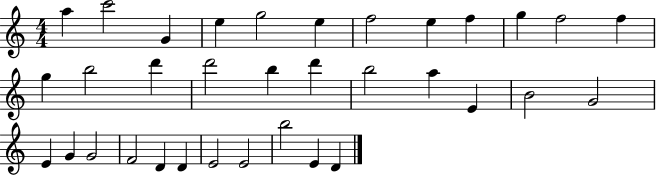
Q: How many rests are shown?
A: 0